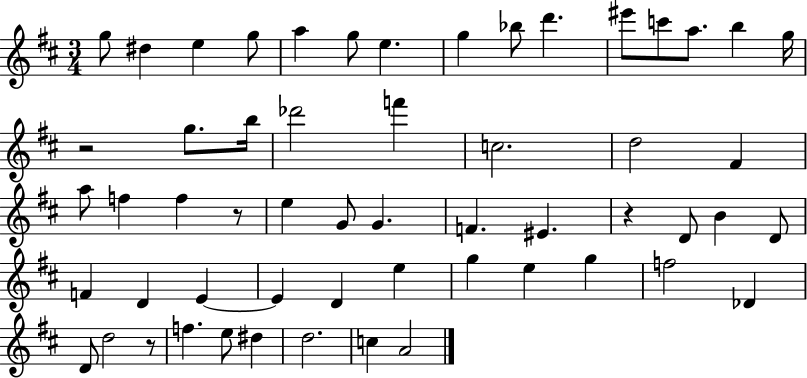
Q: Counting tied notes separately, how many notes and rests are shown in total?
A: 56